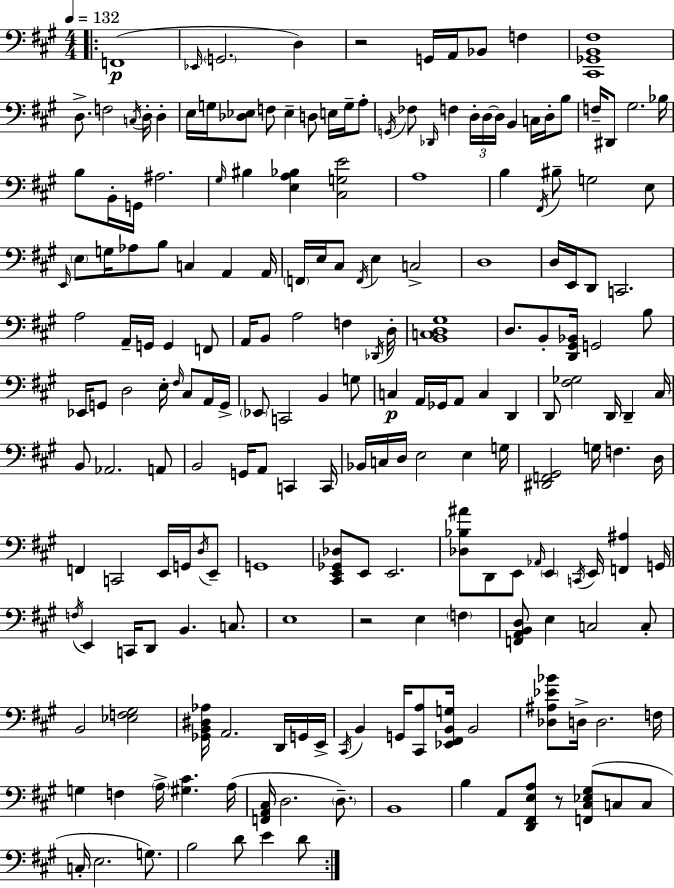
X:1
T:
M:4/4
L:1/8
Q:1/4=132
K:A clef=bass
|: (!p!=F,,8 | {_E,,/2} =G,,6 D,2) | z4 =G,,/2 A,,/2 _B,, =F,2 | [C,,_G,,B,,F,]8 |
!accent!D,3/2 =F,4 {/=C,/2} .D,/2 .D,2 | E,/2 =G,/2 [_D,_E,] =F, !tenuto!_E,2 =D, =E,/2 !tenuto!=G,/2 .A, | {/=G,,/2} _F, {_D,,/2} =F,2 (3.=D,/2 =D,/2- =D,/2 B,,2 =C,/2 .=D,/2 B, | !tenuto!=F,/2 ^D,, G,6 _B,/2 |
B, .B,,/2 =G,,/2 ^A,6 | {G,/2} ^B,2 [E,A,_B,]2 [C,=G,E]4 | A,8 | B,2 {/F,,/2} !tenuto!^B, =G,4 E, |
{E,,/2} E, =G,/2 _A, B, =C,2 =A,,2 =A,,/2 | =F,,/2 E,/2 C, {/=F,,/2} E,2 !accent!=C,4 | D,8 | D,/2 E,,/2 D,, =C,,6 |
A,4 !tenuto!A,,/2 =G,,/2 =G,,2 =F,, | A,,/2 B,, A,4 =F,2 {/_D,,/2} .=D,/2 | [B,,=C,D,G,]8 | D,3/2 .B,, [D,,G,,_B,,]/2 =G,,4 =B, |
_E,,/2 =G,, D,4 .=E,/2 {F,/2} C, A,,/2 !accent!=G,,/2 | _E,, =C,,4 B,,2 =G, | !p!=C,2 A,,/2 _G,,/2 A,, =C,2 D,,2 | D,, [F,_G,]4 D,,/2 !tenuto!D,,2 C,/2 |
B,, _A,,6 =A,, | B,,4 =G,,/2 A,, =C,,2 =C,,/2 | _B,,/2 =C,/2 D,/2 E,4 E,2 =G,/2 | [^D,,=F,,G,,]4 =G,/2 =F,3 =D,/2 |
=F,,2 =C,,4 E,,/2 =G,,/2 {/D,/2} !tenuto!E,, | =G,,8 | [C,,E,,_G,,_D,] E,, E,,6 | [_D,_B,^A] =D,, E,, {_A,,/2} E,,2 {/=C,,/2} E,,/2 [=F,,^A,]2 =G,,/2 |
{/=F,/2} E,,2 =C,,/2 D,, B,,3 =C,3/2 | E,8 | z4 E,2 =F,2 | [=F,,A,,B,,D,] E,2 =C,4 .=C, |
B,,4 [_E,=F,G,]4 | [_G,,B,,^D,_A,]/2 =A,,6 =D,,/2 =G,,/2 !accent!E,,/2 | {/C,,/2} B,,2 =G,,/2 [C,,A,] [_E,,F,,B,,=G,]/2 B,,4 | [_D,^A,_E_B] !accent!=D,/2 =D,6 =F,/2 |
=G,2 =F,2 !accent!A,/2 [^G,C]3 (A,/2 | [=F,,A,,C,]/2 D,6 !tenuto!D,3/2) | B,,8 | B,2 A,, [D,,F,,E,A,] z ([=F,,C,_E,G,] =C, =C, |
.=C,/2 E,6 =G,3/2) | B,4 D E2 D :|